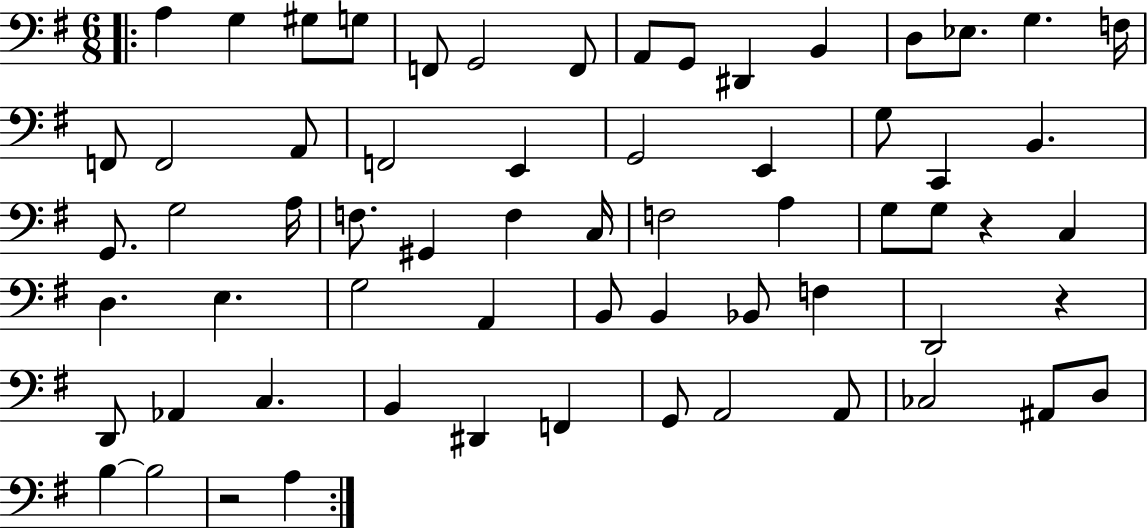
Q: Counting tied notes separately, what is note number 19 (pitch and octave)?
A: F2